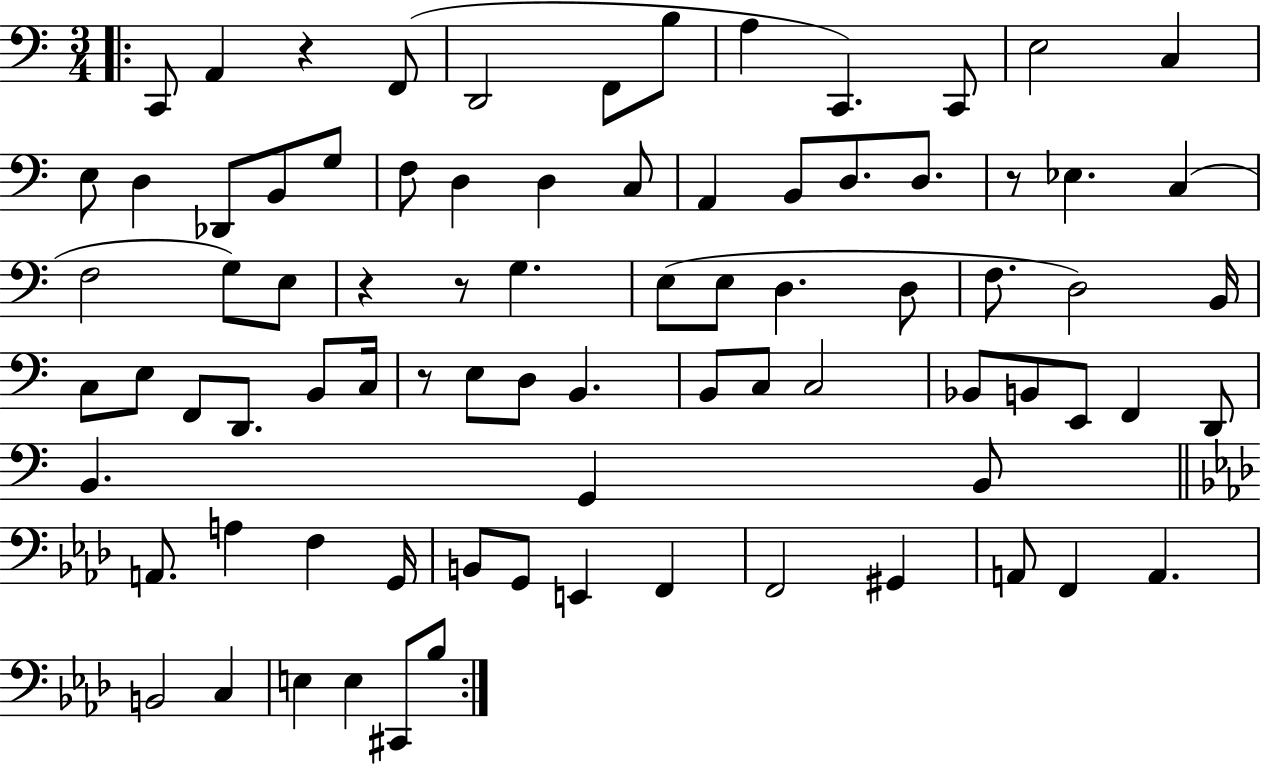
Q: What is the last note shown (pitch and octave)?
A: Bb3